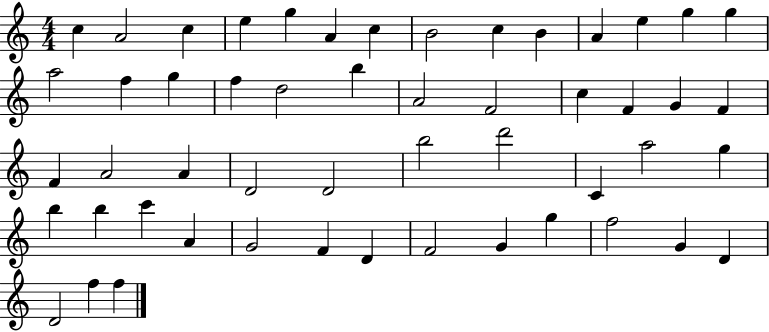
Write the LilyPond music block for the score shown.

{
  \clef treble
  \numericTimeSignature
  \time 4/4
  \key c \major
  c''4 a'2 c''4 | e''4 g''4 a'4 c''4 | b'2 c''4 b'4 | a'4 e''4 g''4 g''4 | \break a''2 f''4 g''4 | f''4 d''2 b''4 | a'2 f'2 | c''4 f'4 g'4 f'4 | \break f'4 a'2 a'4 | d'2 d'2 | b''2 d'''2 | c'4 a''2 g''4 | \break b''4 b''4 c'''4 a'4 | g'2 f'4 d'4 | f'2 g'4 g''4 | f''2 g'4 d'4 | \break d'2 f''4 f''4 | \bar "|."
}